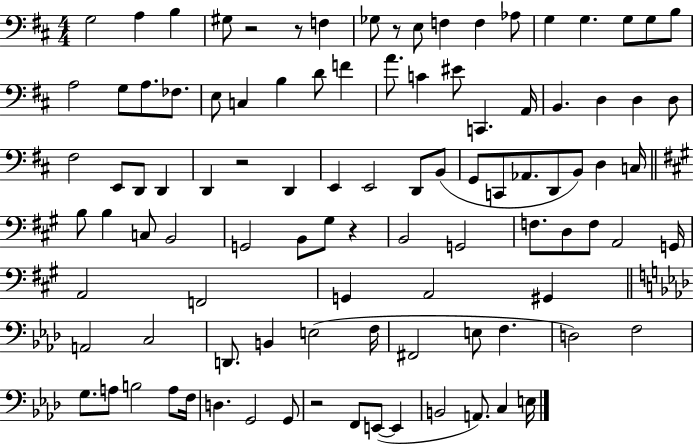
{
  \clef bass
  \numericTimeSignature
  \time 4/4
  \key d \major
  g2 a4 b4 | gis8 r2 r8 f4 | ges8 r8 e8 f4 f4 aes8 | g4 g4. g8 g8 b8 | \break a2 g8 a8. fes8. | e8 c4 b4 d'8 f'4 | a'8. c'4 eis'8 c,4. a,16 | b,4. d4 d4 d8 | \break fis2 e,8 d,8 d,4 | d,4 r2 d,4 | e,4 e,2 d,8 b,8( | g,8 c,8 aes,8. d,8 b,8) d4 c16 | \break \bar "||" \break \key a \major b8 b4 c8 b,2 | g,2 b,8 gis8 r4 | b,2 g,2 | f8. d8 f8 a,2 g,16 | \break a,2 f,2 | g,4 a,2 gis,4 | \bar "||" \break \key aes \major a,2 c2 | d,8. b,4 e2( f16 | fis,2 e8 f4. | d2) f2 | \break g8. a8 b2 a8 f16 | d4. g,2 g,8 | r2 f,8 e,8~( e,4 | b,2 a,8.) c4 e16 | \break \bar "|."
}